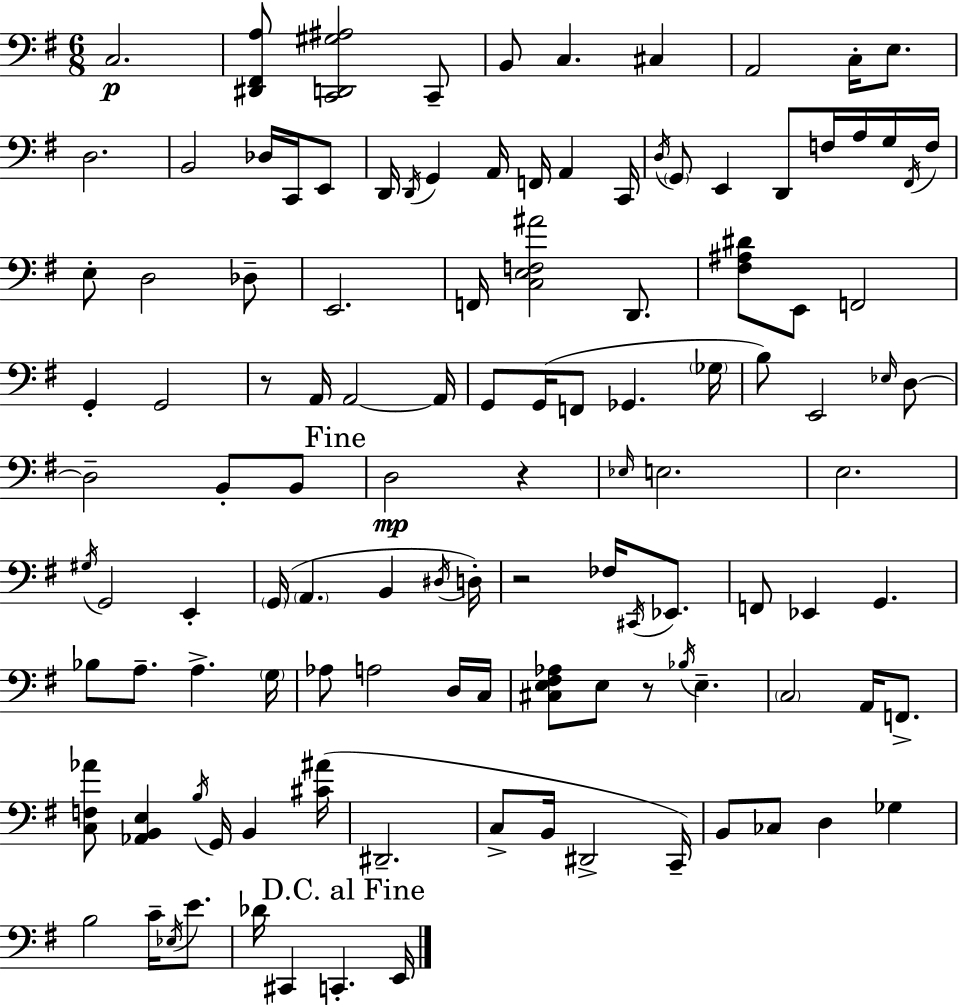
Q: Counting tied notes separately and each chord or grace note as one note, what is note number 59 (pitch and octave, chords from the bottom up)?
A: D3